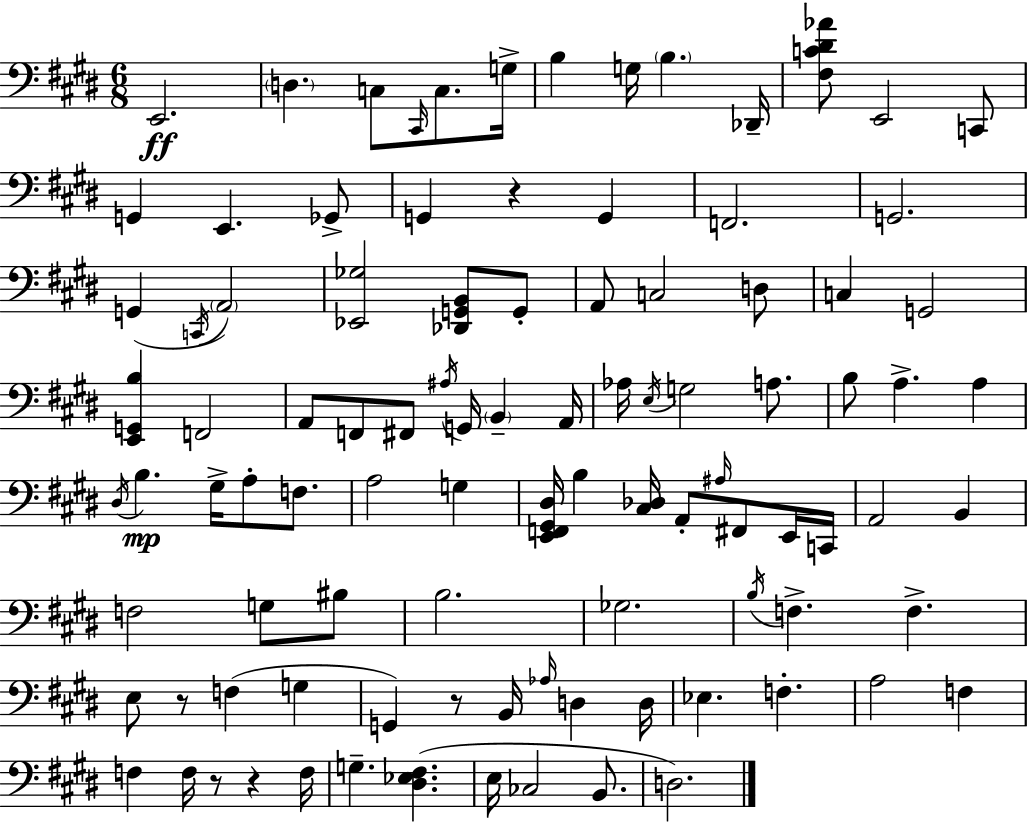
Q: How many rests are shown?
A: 5